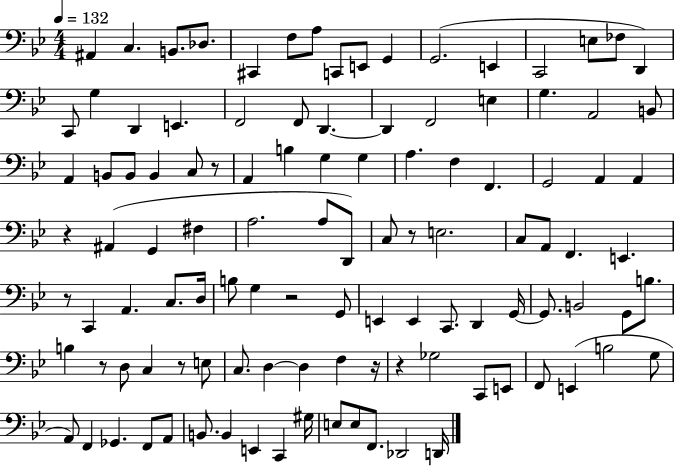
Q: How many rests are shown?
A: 9